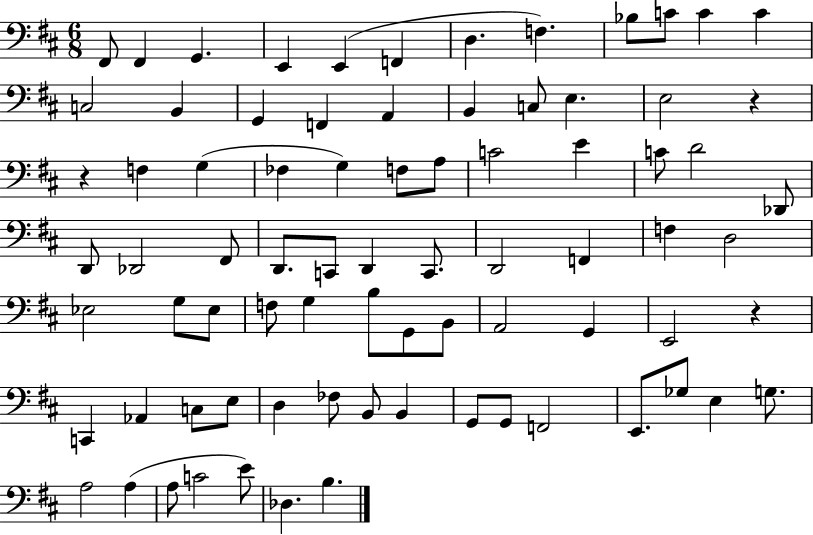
X:1
T:
M:6/8
L:1/8
K:D clef=bass
F,, F,,2 G,,3 | E,,2 (E,,2 =F,,2 | D,3 =F,3) | _B, =C =C2 =C2 |
=C,4 B,,2 | G,,2 =F,,2 A,,2 | B,,2 =C, E,3 | E,4 z2 |
z2 =F,2 (G,2 | _F,2 G,2) =F, A, | =C4 E2 | =C D4 _D,, |
D,, _D,,4 F,, | D,,3/2 =C,, D,,2 =C,,3/2 | D,,4 =F,,2 | =F,2 D,4 |
_E,4 G, _E, | =F, G,2 B, G,, B,, | A,,4 G,,2 | E,,4 z2 |
=C,,2 _A,,2 =C, E, | D,2 _F, B,, B,,2 | G,, G,, =F,,4 | E,,3/2 _G, E,2 =G,3/2 |
A,4 (A,2 | A, =C4 E) | _D,3 B,3 |]